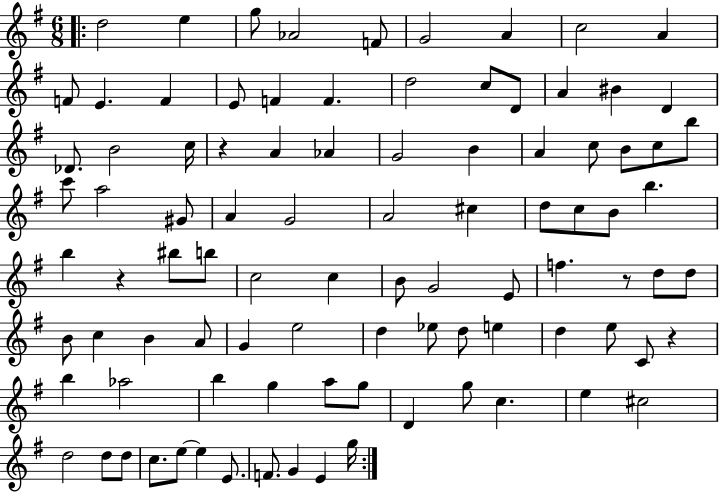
D5/h E5/q G5/e Ab4/h F4/e G4/h A4/q C5/h A4/q F4/e E4/q. F4/q E4/e F4/q F4/q. D5/h C5/e D4/e A4/q B#4/q D4/q Db4/e. B4/h C5/s R/q A4/q Ab4/q G4/h B4/q A4/q C5/e B4/e C5/e B5/e C6/e A5/h G#4/e A4/q G4/h A4/h C#5/q D5/e C5/e B4/e B5/q. B5/q R/q B#5/e B5/e C5/h C5/q B4/e G4/h E4/e F5/q. R/e D5/e D5/e B4/e C5/q B4/q A4/e G4/q E5/h D5/q Eb5/e D5/e E5/q D5/q E5/e C4/e R/q B5/q Ab5/h B5/q G5/q A5/e G5/e D4/q G5/e C5/q. E5/q C#5/h D5/h D5/e D5/e C5/e. E5/e E5/q E4/e. F4/e. G4/q E4/q G5/s